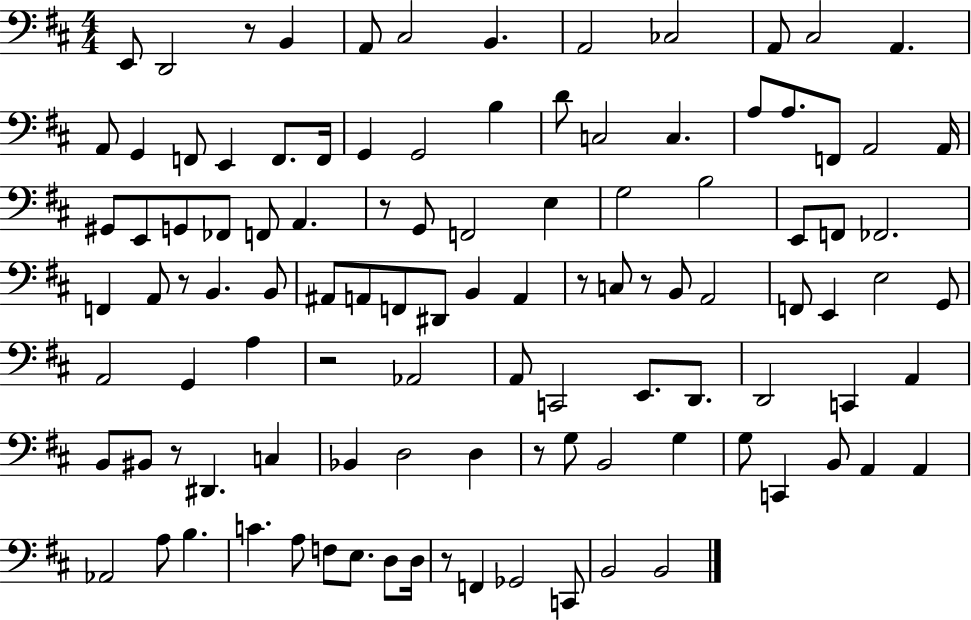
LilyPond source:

{
  \clef bass
  \numericTimeSignature
  \time 4/4
  \key d \major
  e,8 d,2 r8 b,4 | a,8 cis2 b,4. | a,2 ces2 | a,8 cis2 a,4. | \break a,8 g,4 f,8 e,4 f,8. f,16 | g,4 g,2 b4 | d'8 c2 c4. | a8 a8. f,8 a,2 a,16 | \break gis,8 e,8 g,8 fes,8 f,8 a,4. | r8 g,8 f,2 e4 | g2 b2 | e,8 f,8 fes,2. | \break f,4 a,8 r8 b,4. b,8 | ais,8 a,8 f,8 dis,8 b,4 a,4 | r8 c8 r8 b,8 a,2 | f,8 e,4 e2 g,8 | \break a,2 g,4 a4 | r2 aes,2 | a,8 c,2 e,8. d,8. | d,2 c,4 a,4 | \break b,8 bis,8 r8 dis,4. c4 | bes,4 d2 d4 | r8 g8 b,2 g4 | g8 c,4 b,8 a,4 a,4 | \break aes,2 a8 b4. | c'4. a8 f8 e8. d8 d16 | r8 f,4 ges,2 c,8 | b,2 b,2 | \break \bar "|."
}